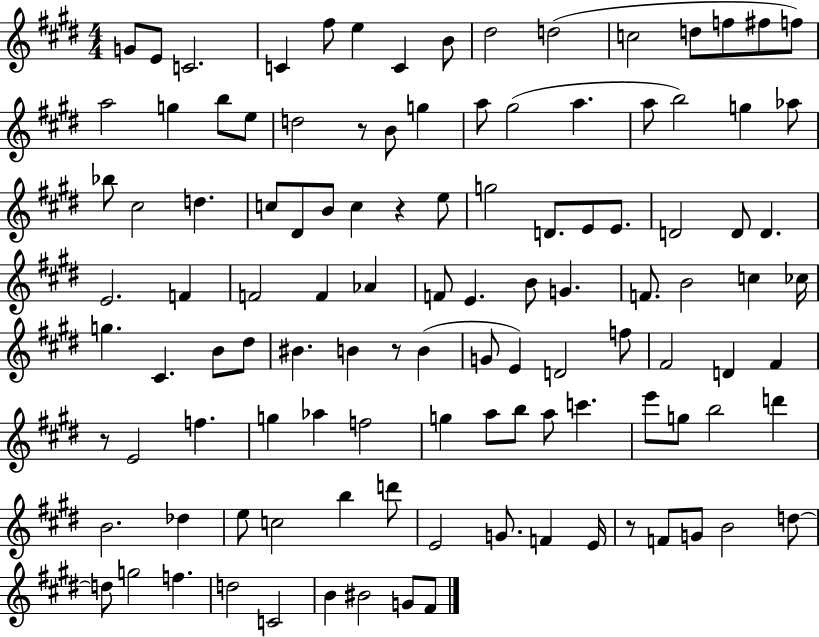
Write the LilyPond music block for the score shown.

{
  \clef treble
  \numericTimeSignature
  \time 4/4
  \key e \major
  g'8 e'8 c'2. | c'4 fis''8 e''4 c'4 b'8 | dis''2 d''2( | c''2 d''8 f''8 fis''8 f''8) | \break a''2 g''4 b''8 e''8 | d''2 r8 b'8 g''4 | a''8 gis''2( a''4. | a''8 b''2) g''4 aes''8 | \break bes''8 cis''2 d''4. | c''8 dis'8 b'8 c''4 r4 e''8 | g''2 d'8. e'8 e'8. | d'2 d'8 d'4. | \break e'2. f'4 | f'2 f'4 aes'4 | f'8 e'4. b'8 g'4. | f'8. b'2 c''4 ces''16 | \break g''4. cis'4. b'8 dis''8 | bis'4. b'4 r8 b'4( | g'8 e'4) d'2 f''8 | fis'2 d'4 fis'4 | \break r8 e'2 f''4. | g''4 aes''4 f''2 | g''4 a''8 b''8 a''8 c'''4. | e'''8 g''8 b''2 d'''4 | \break b'2. des''4 | e''8 c''2 b''4 d'''8 | e'2 g'8. f'4 e'16 | r8 f'8 g'8 b'2 d''8~ | \break d''8 g''2 f''4. | d''2 c'2 | b'4 bis'2 g'8 fis'8 | \bar "|."
}